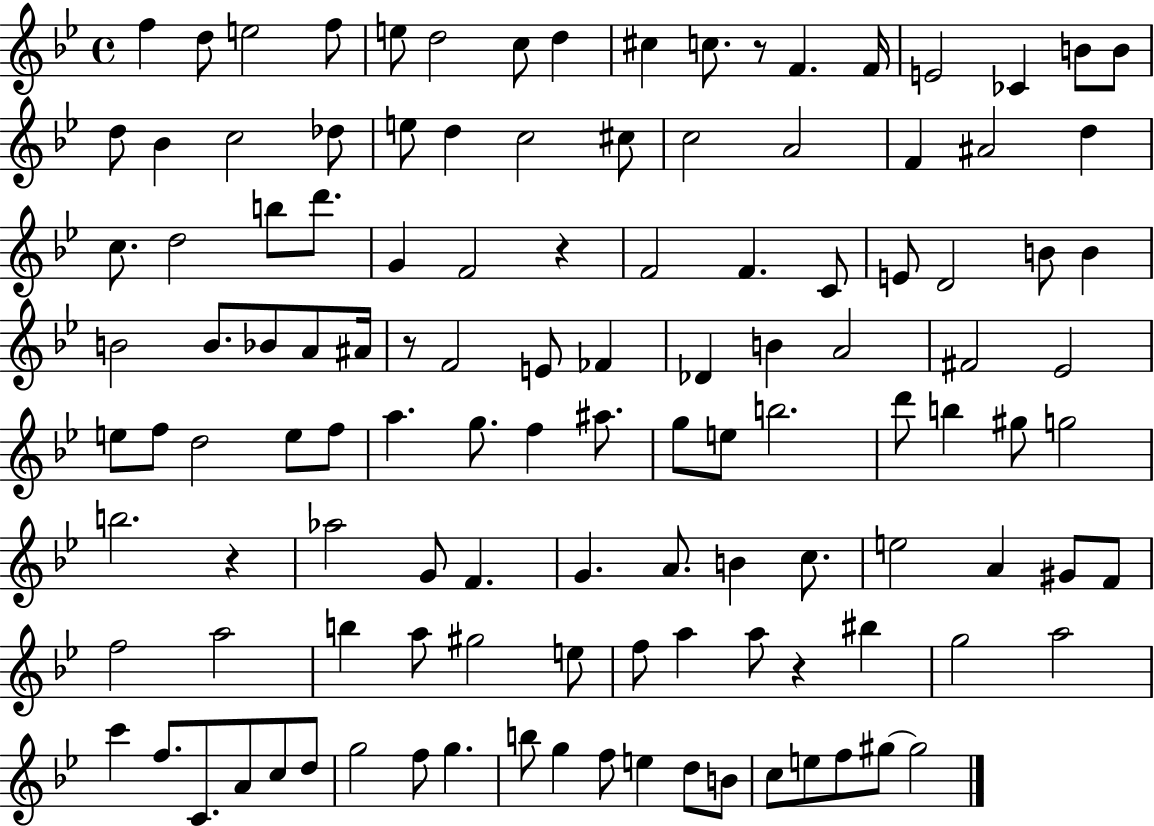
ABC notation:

X:1
T:
M:C
L:1/8
K:Bb
f2 d =e4 f | =e d4 c d2 | ^c2 =c3/2 z F3 F/2 | =E4 _C2 =B =B |
d B2 c4 _d | =e d2 c4 ^c | c4 A4 | F2 ^A4 d2 |
c3/2 d4 =b d'3/2 | G2 F4 z2 | F4 F3 C | =E D4 =B =B2 |
=B4 =B3/2 _B A ^A/2 | z F4 =E _F2 | _D2 =B2 A4 | ^F4 E4 |
=e f d4 =e f | a3 g3/2 f2 ^a3/2 | g =e =b6 | d' =b2 ^g =g4 |
=b6 z2 | _a4 G F3 | G3 A3/2 =B2 c3/2 | =e4 A2 ^G F |
f4 a4 | =b2 a ^g4 =e | f a2 a z2 ^b2 | g4 a4 |
c'2 f3/2 C3/2 A c d | g4 f g3 | =b g2 f =e2 d =B | c =e f ^g- ^g4 |]